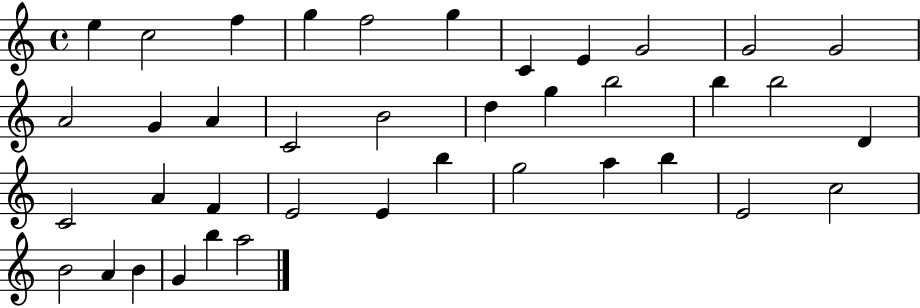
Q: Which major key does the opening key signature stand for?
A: C major